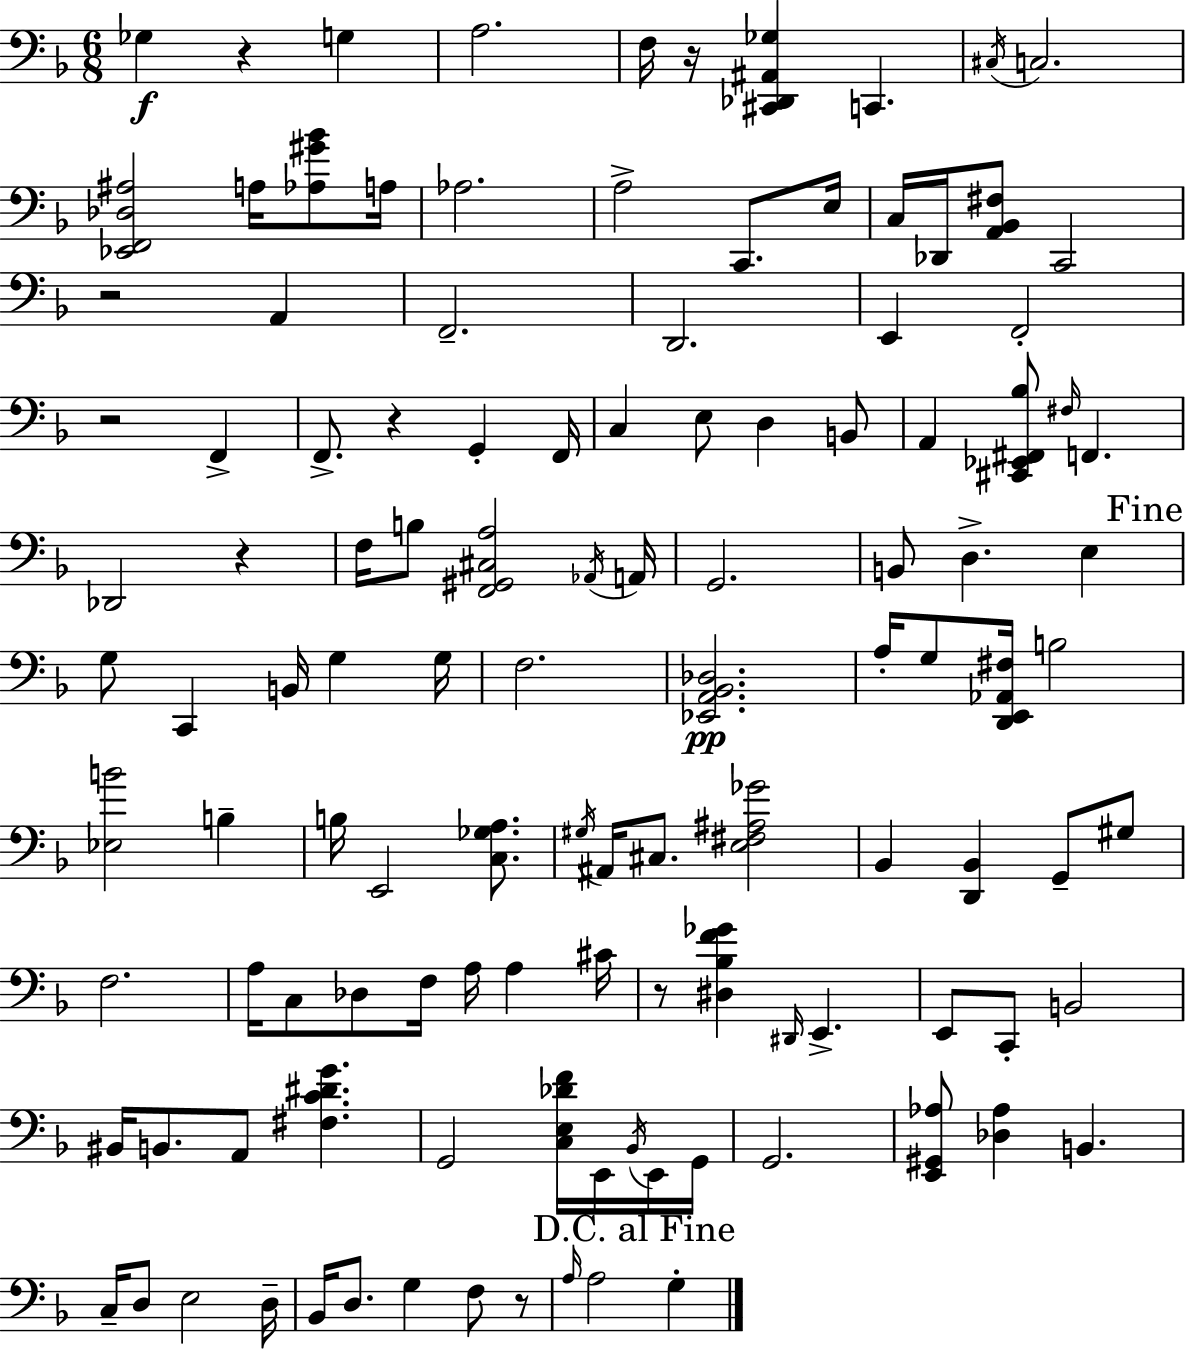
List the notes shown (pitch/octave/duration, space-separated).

Gb3/q R/q G3/q A3/h. F3/s R/s [C#2,Db2,A#2,Gb3]/q C2/q. {C#3/s} C3/h. [Eb2,F2,Db3,A#3]/h A3/s [Ab3,G#4,Bb4]/e A3/s Ab3/h. A3/h C2/e. E3/s C3/s Db2/s [A2,Bb2,F#3]/e C2/h R/h A2/q F2/h. D2/h. E2/q F2/h R/h F2/q F2/e. R/q G2/q F2/s C3/q E3/e D3/q B2/e A2/q [C#2,Eb2,F#2,Bb3]/e {F#3/s} F2/q. Db2/h R/q F3/s B3/e [F2,G#2,C#3,A3]/h {Ab2/s} A2/s G2/h. B2/e D3/q. E3/q G3/e C2/q B2/s G3/q G3/s F3/h. [Eb2,A2,Bb2,Db3]/h. A3/s G3/e [D2,E2,Ab2,F#3]/s B3/h [Eb3,B4]/h B3/q B3/s E2/h [C3,Gb3,A3]/e. {G#3/s} A#2/s C#3/e. [E3,F#3,A#3,Gb4]/h Bb2/q [D2,Bb2]/q G2/e G#3/e F3/h. A3/s C3/e Db3/e F3/s A3/s A3/q C#4/s R/e [D#3,Bb3,F4,Gb4]/q {D#2/s} E2/q. E2/e C2/e B2/h B#2/s B2/e. A2/e [F#3,C4,D#4,G4]/q. G2/h [C3,E3,Db4,F4]/s E2/s {Bb2/s} E2/s G2/s G2/h. [E2,G#2,Ab3]/e [Db3,Ab3]/q B2/q. C3/s D3/e E3/h D3/s Bb2/s D3/e. G3/q F3/e R/e {A3/s} A3/h G3/q